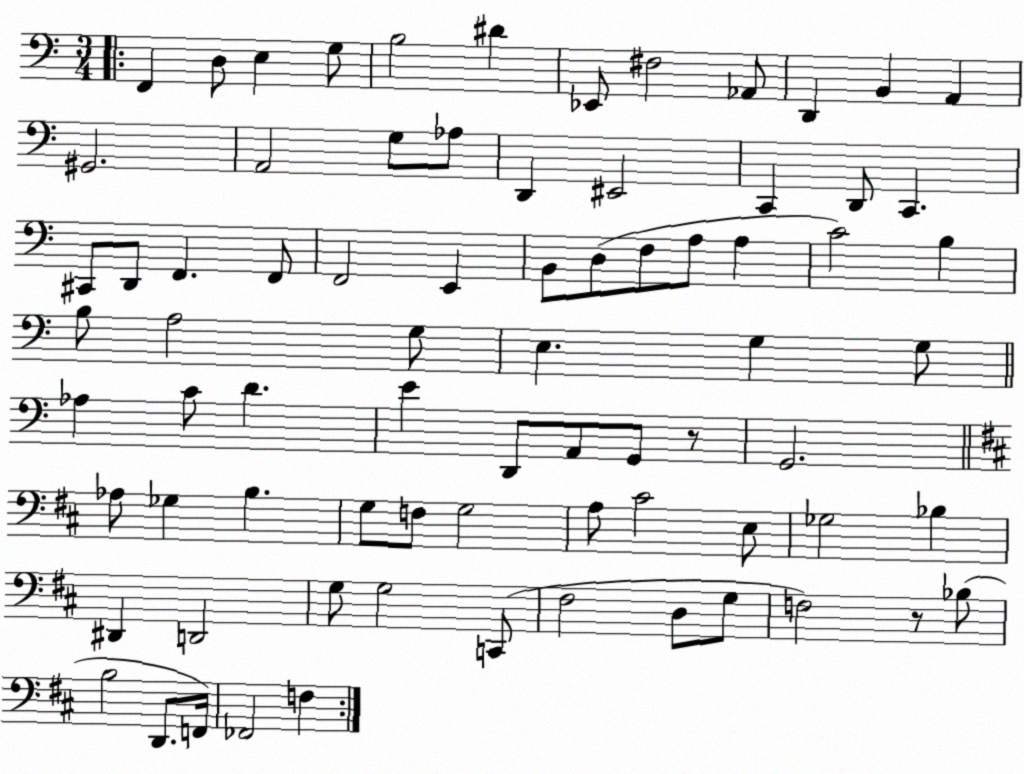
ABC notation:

X:1
T:
M:3/4
L:1/8
K:C clef=bass
|: F,,2 D, E,2 G, | B,4 ^D2 | _E,, ^F,4 _A,, | D,,2 B,,2 A,,2 |
^G,,6 | A,,4 G, _A, | D,,2 ^E,,4 | C,,2 D,, C,,3 |
^C,, D,, F,,3 F,, | F,,4 E,,2 | B,, (D, F, A, A,2 | C4) B,2 |
B, A,4 G, | E,3 G,2 G, ||
K:Am clef=bass
_A,2 C D3 | E2 D,, A,, G,, z | G,,6 ||
K:D clef=bass
_A, _G,2 B,3 | G, =F, G,4 | A, C4 E, | _G,4 _B,2 |
^D,,2 =D,,4 | G, G,4 (=C,, | F,4 D, G, | =F,4) z (_B, |
B,4 D,,3/2 =F,,/2) | _F,,4 =F,2 :|